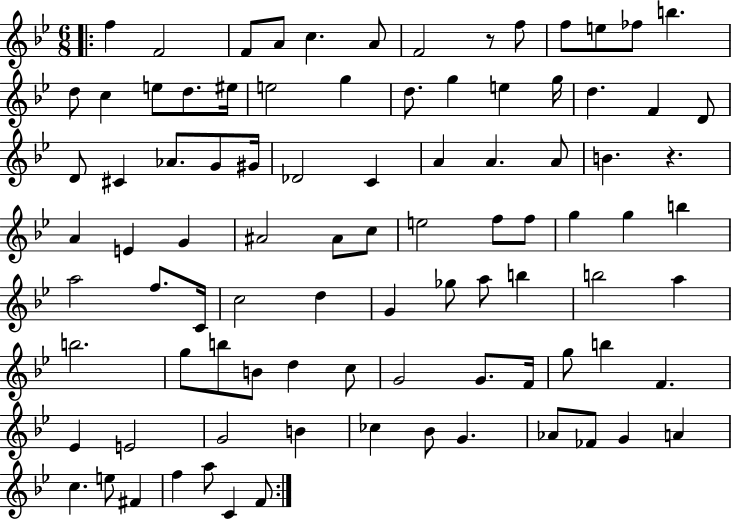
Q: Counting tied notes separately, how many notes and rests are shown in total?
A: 92